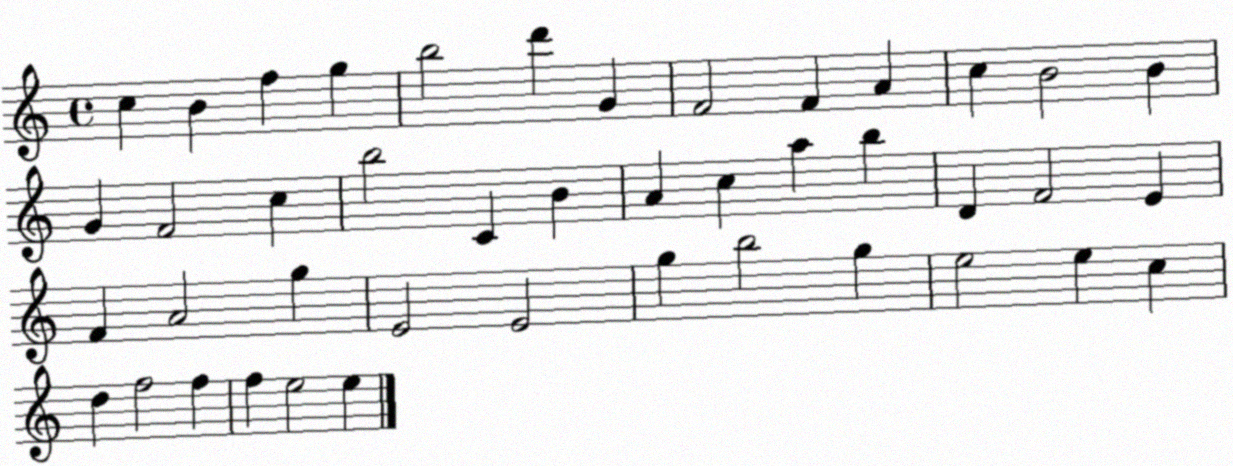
X:1
T:
M:C
L:1/8
K:C
c2 B2 f2 g2 | b4 d'2 G2 | F4 F2 A2 | c2 B4 B2 |
G2 F4 c2 | b4 C2 B2 | A2 c2 a2 b2 | D2 F4 E2 |
F2 A4 g2 | E4 E4 | g2 b4 g2 | e4 e2 c2 |
d2 f4 f2 | f2 e4 e2 |]